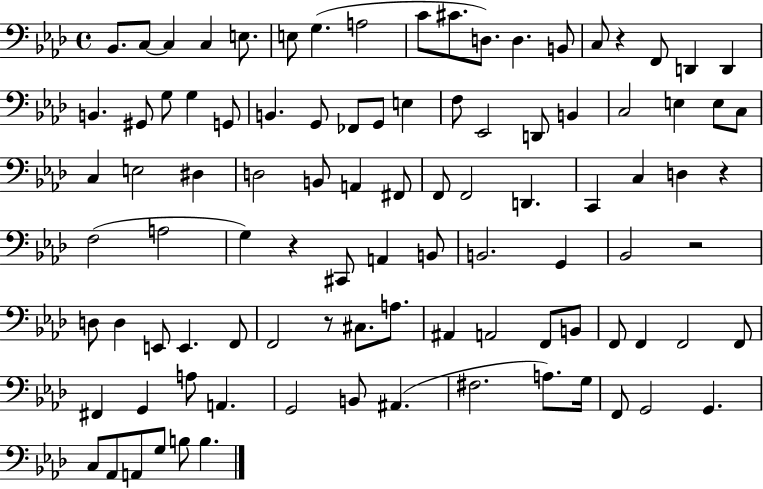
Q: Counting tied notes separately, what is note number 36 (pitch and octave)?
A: C3